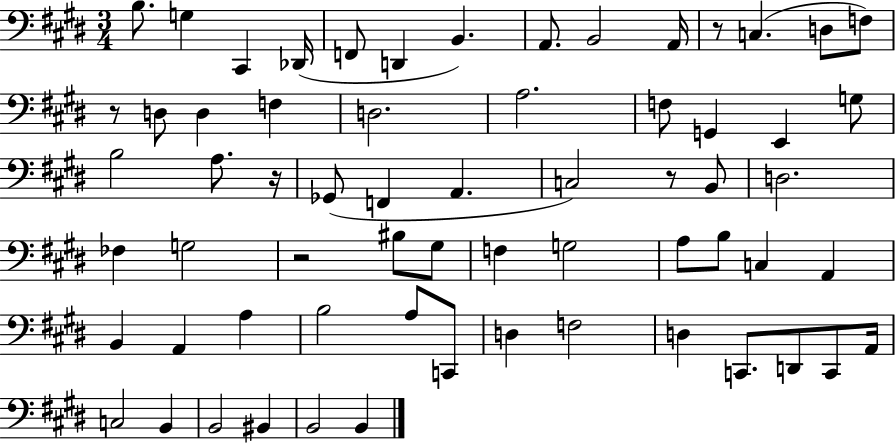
B3/e. G3/q C#2/q Db2/s F2/e D2/q B2/q. A2/e. B2/h A2/s R/e C3/q. D3/e F3/e R/e D3/e D3/q F3/q D3/h. A3/h. F3/e G2/q E2/q G3/e B3/h A3/e. R/s Gb2/e F2/q A2/q. C3/h R/e B2/e D3/h. Fb3/q G3/h R/h B#3/e G#3/e F3/q G3/h A3/e B3/e C3/q A2/q B2/q A2/q A3/q B3/h A3/e C2/e D3/q F3/h D3/q C2/e. D2/e C2/e A2/s C3/h B2/q B2/h B#2/q B2/h B2/q